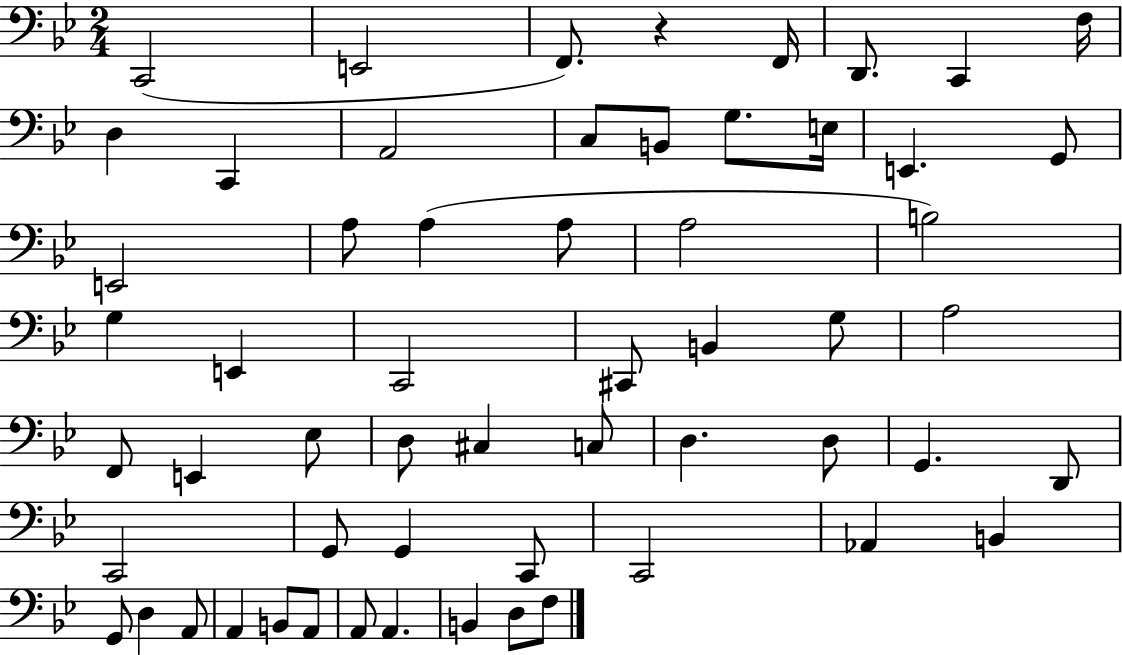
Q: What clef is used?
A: bass